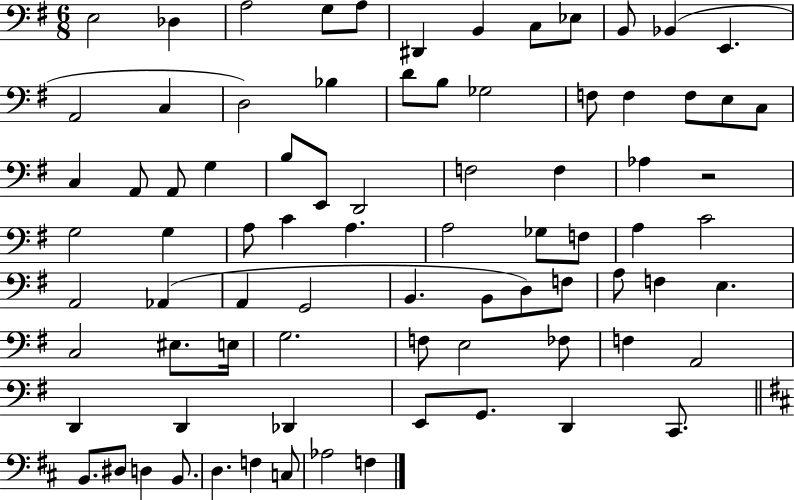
E3/h Db3/q A3/h G3/e A3/e D#2/q B2/q C3/e Eb3/e B2/e Bb2/q E2/q. A2/h C3/q D3/h Bb3/q D4/e B3/e Gb3/h F3/e F3/q F3/e E3/e C3/e C3/q A2/e A2/e G3/q B3/e E2/e D2/h F3/h F3/q Ab3/q R/h G3/h G3/q A3/e C4/q A3/q. A3/h Gb3/e F3/e A3/q C4/h A2/h Ab2/q A2/q G2/h B2/q. B2/e D3/e F3/e A3/e F3/q E3/q. C3/h E#3/e. E3/s G3/h. F3/e E3/h Fb3/e F3/q A2/h D2/q D2/q Db2/q E2/e G2/e. D2/q C2/e. B2/e. D#3/e D3/q B2/e. D3/q. F3/q C3/e Ab3/h F3/q